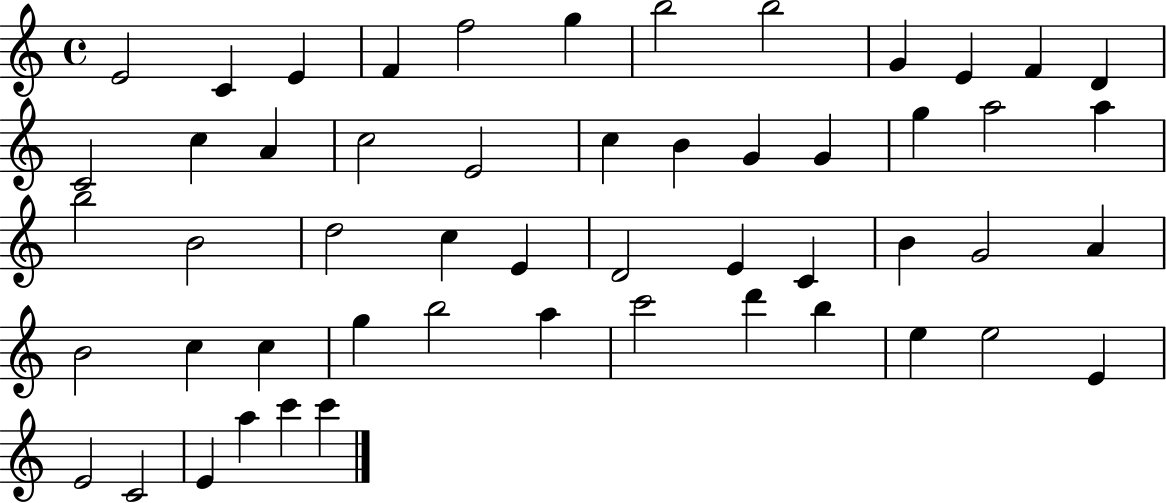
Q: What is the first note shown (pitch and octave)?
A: E4